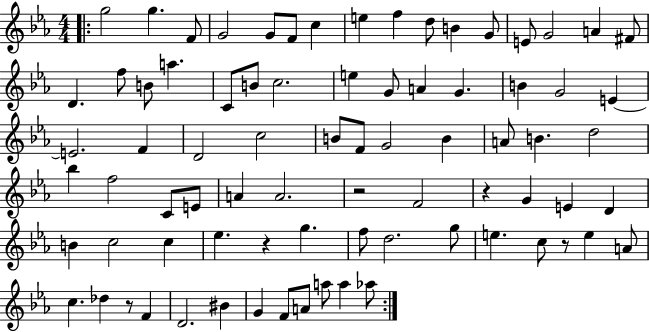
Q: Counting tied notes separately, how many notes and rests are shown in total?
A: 79